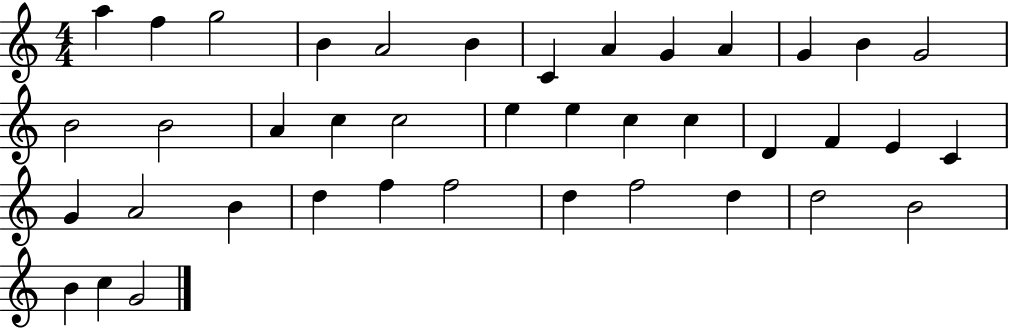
{
  \clef treble
  \numericTimeSignature
  \time 4/4
  \key c \major
  a''4 f''4 g''2 | b'4 a'2 b'4 | c'4 a'4 g'4 a'4 | g'4 b'4 g'2 | \break b'2 b'2 | a'4 c''4 c''2 | e''4 e''4 c''4 c''4 | d'4 f'4 e'4 c'4 | \break g'4 a'2 b'4 | d''4 f''4 f''2 | d''4 f''2 d''4 | d''2 b'2 | \break b'4 c''4 g'2 | \bar "|."
}